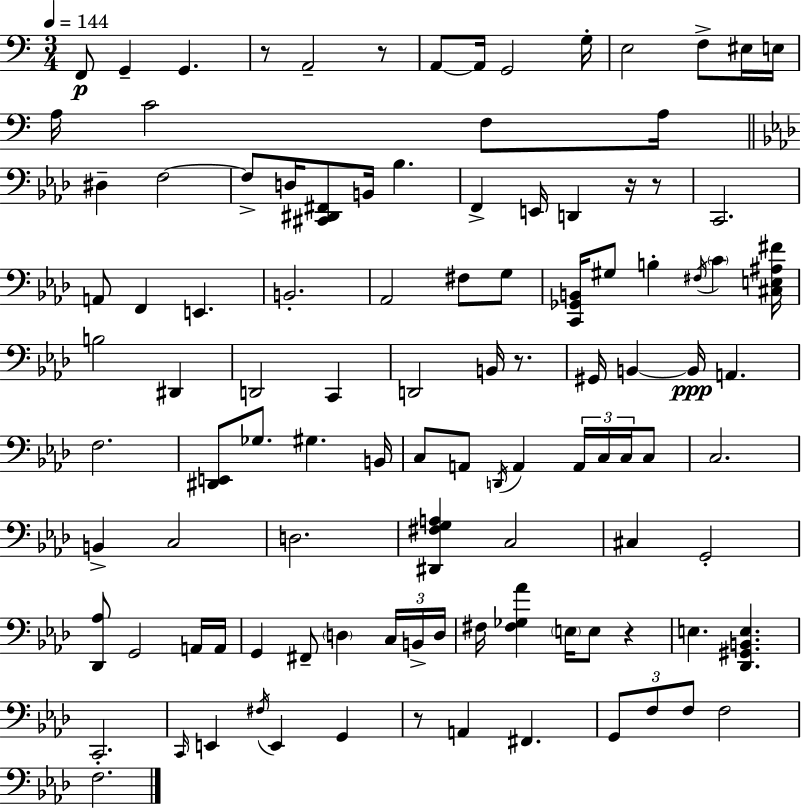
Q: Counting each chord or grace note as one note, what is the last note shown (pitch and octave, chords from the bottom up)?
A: F3